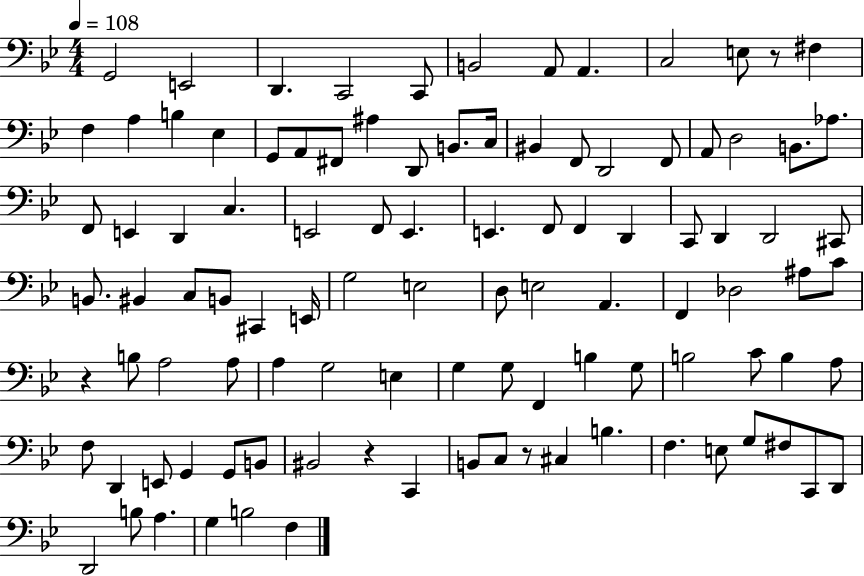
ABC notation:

X:1
T:
M:4/4
L:1/8
Q:1/4=108
K:Bb clef=bass
G,,4 =E,,4 | D,,3 C,,4 C,, | =B,,4 A,, A,,3 | C,4 =E, z ^F,2 |
F,2 A,2 =B,2 E,2 | G,, A,, ^F,, ^A,2 D,, =B,,3/2 C,/2 | ^B,,2 F,, D,,4 F,, | A,, D,4 =B,,3/2 _A,3/2 |
F,, =E,,2 D,,2 C,3 | =E,,4 F,, =E,,3 | =E,,3 F,, F,,2 D,,2 | C,, D,,2 D,,4 ^C,, |
=B,,3/2 ^B,,2 C, =B,, ^C,,2 =E,,/2 | G,4 =E,4 | D, =E,4 A,,3 | F,,2 _D,4 ^A, C |
z2 =B, A,4 A, | A,2 G,4 =E,2 | G,2 G, F,,2 =B,2 G, | =B,4 C =B,2 A, |
F, D,,2 =E,, G,,2 G,, =B,, | ^B,,4 z2 C,,2 | =B,, C, z ^C,2 =B,3 | F,3 =E, G, ^F, C,, D,, |
D,,4 =B, A,3 | G,2 =B,4 F,2 |]